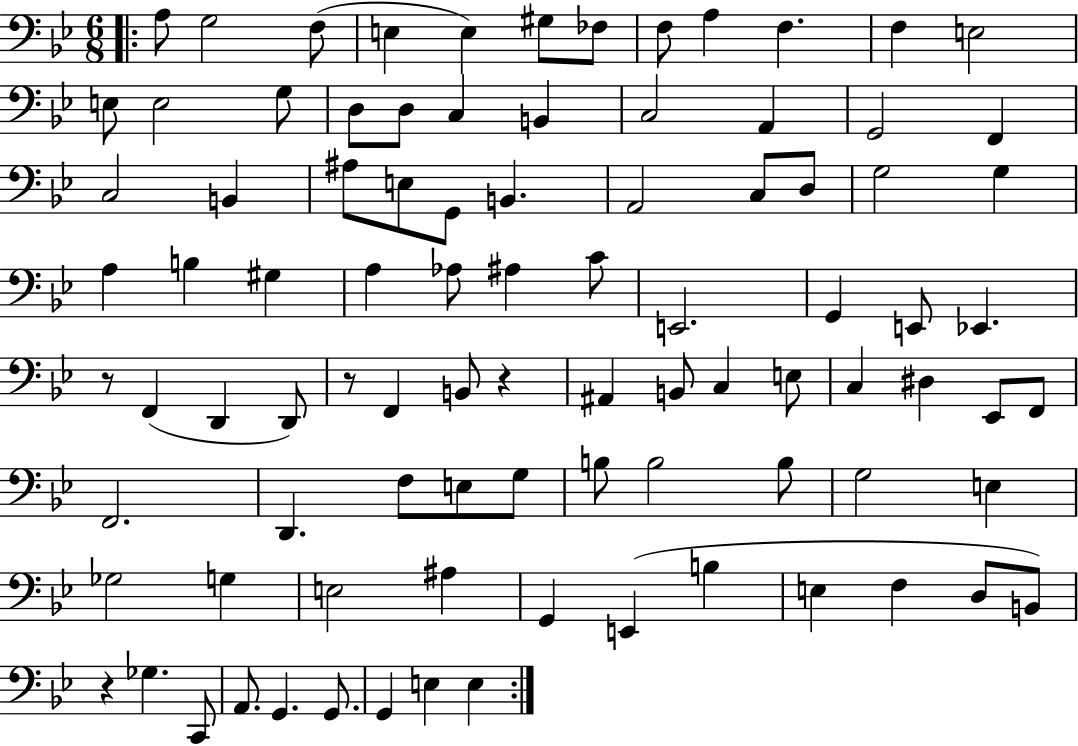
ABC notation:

X:1
T:
M:6/8
L:1/8
K:Bb clef=bass
|: A, G,4 (F, | =E,2 =E,2) ^G, _F, | F, A,2 F,3 | F,2 =E,4 |
=E, =E,4 G, | D, D, C,2 =B,,2 | C,4 A,,2 | G,,4 F,,2 |
C,4 =B,,2 | ^A, =E, G,, =B,,3 | A,,4 C, D, | G,4 G,2 |
A,2 =B,2 ^G,2 | A,2 _A, ^A,2 C | =E,,6 | G,,2 =E,, _E,,3 |
z (F,,2 D,,2 D,,) | z F,,2 =B,, z2 | ^A,,2 =B,, C,2 =E, | C,2 ^D,2 E,, F,, |
F,,6 | D,,3 F, =E, G, | =B, =B,4 =B, | G,4 =E,2 |
_G,4 =G,2 | =E,4 ^A,2 | G,,2 (=E,,2 =B,2 | =E,2 F,2 D, =B,,) |
z2 _G,3 C,, | A,,3/2 G,,3 G,,3/2 | G,,2 =E,2 =E,2 :|